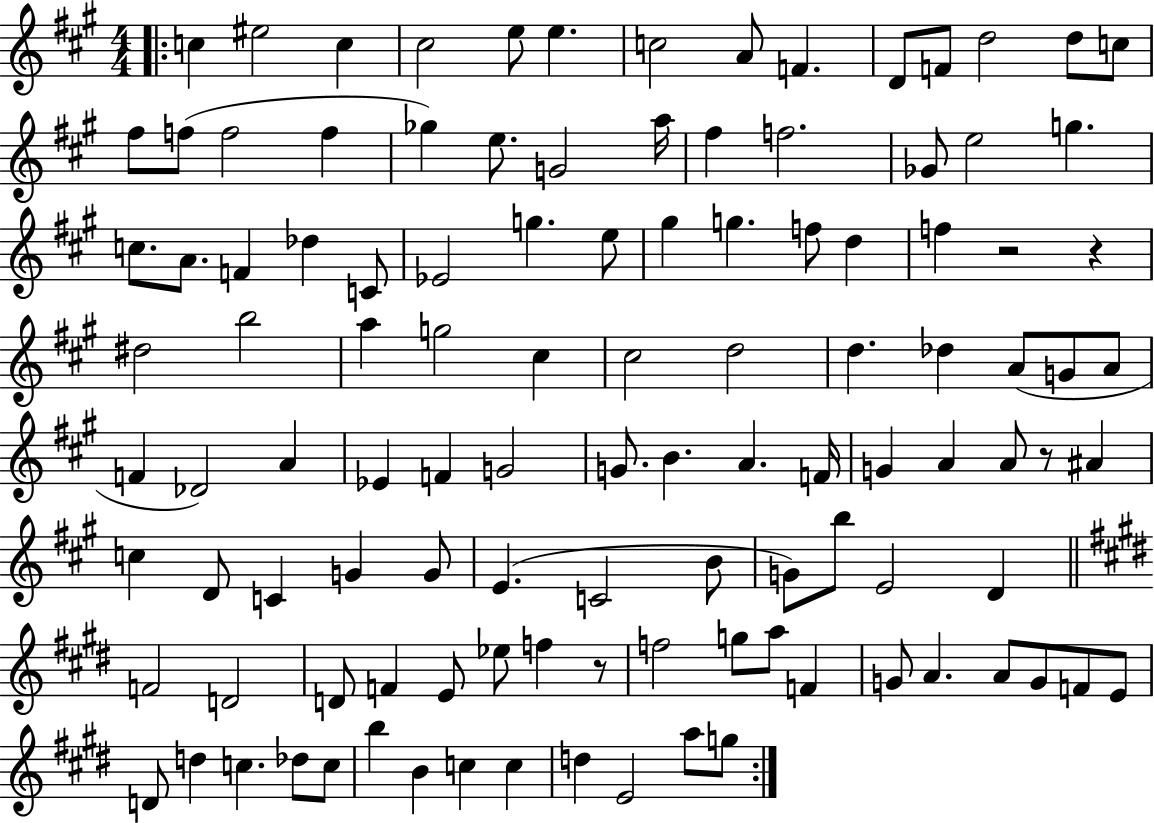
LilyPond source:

{
  \clef treble
  \numericTimeSignature
  \time 4/4
  \key a \major
  \repeat volta 2 { \bar ".|:" c''4 eis''2 c''4 | cis''2 e''8 e''4. | c''2 a'8 f'4. | d'8 f'8 d''2 d''8 c''8 | \break fis''8 f''8( f''2 f''4 | ges''4) e''8. g'2 a''16 | fis''4 f''2. | ges'8 e''2 g''4. | \break c''8. a'8. f'4 des''4 c'8 | ees'2 g''4. e''8 | gis''4 g''4. f''8 d''4 | f''4 r2 r4 | \break dis''2 b''2 | a''4 g''2 cis''4 | cis''2 d''2 | d''4. des''4 a'8( g'8 a'8 | \break f'4 des'2) a'4 | ees'4 f'4 g'2 | g'8. b'4. a'4. f'16 | g'4 a'4 a'8 r8 ais'4 | \break c''4 d'8 c'4 g'4 g'8 | e'4.( c'2 b'8 | g'8) b''8 e'2 d'4 | \bar "||" \break \key e \major f'2 d'2 | d'8 f'4 e'8 ees''8 f''4 r8 | f''2 g''8 a''8 f'4 | g'8 a'4. a'8 g'8 f'8 e'8 | \break d'8 d''4 c''4. des''8 c''8 | b''4 b'4 c''4 c''4 | d''4 e'2 a''8 g''8 | }
}